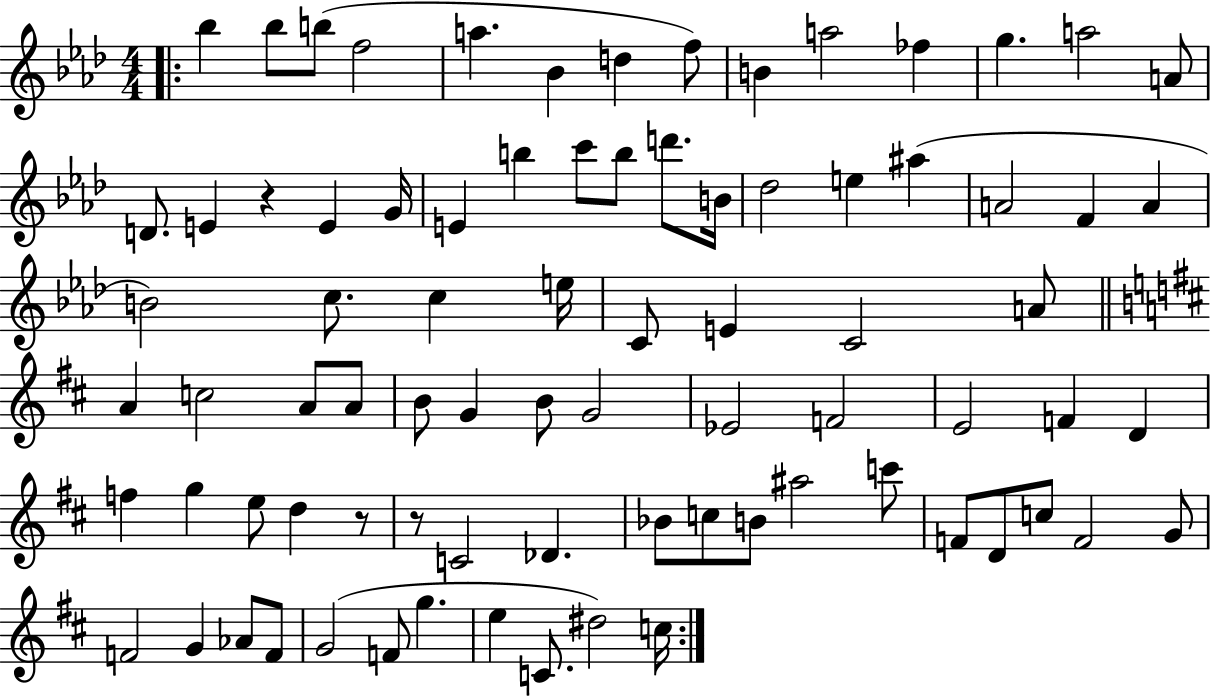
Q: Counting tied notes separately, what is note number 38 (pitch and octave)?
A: A4